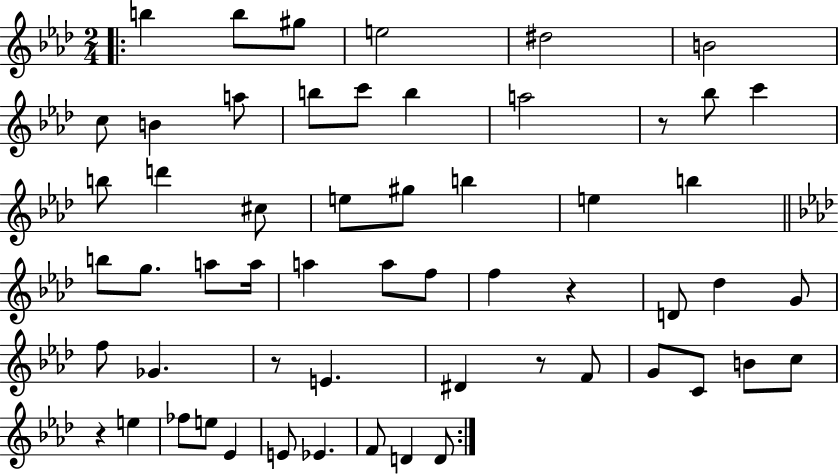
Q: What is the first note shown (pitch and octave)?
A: B5